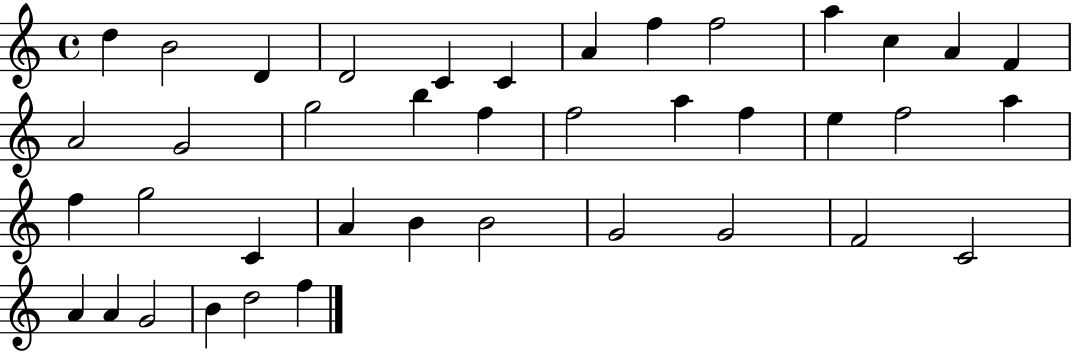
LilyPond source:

{
  \clef treble
  \time 4/4
  \defaultTimeSignature
  \key c \major
  d''4 b'2 d'4 | d'2 c'4 c'4 | a'4 f''4 f''2 | a''4 c''4 a'4 f'4 | \break a'2 g'2 | g''2 b''4 f''4 | f''2 a''4 f''4 | e''4 f''2 a''4 | \break f''4 g''2 c'4 | a'4 b'4 b'2 | g'2 g'2 | f'2 c'2 | \break a'4 a'4 g'2 | b'4 d''2 f''4 | \bar "|."
}